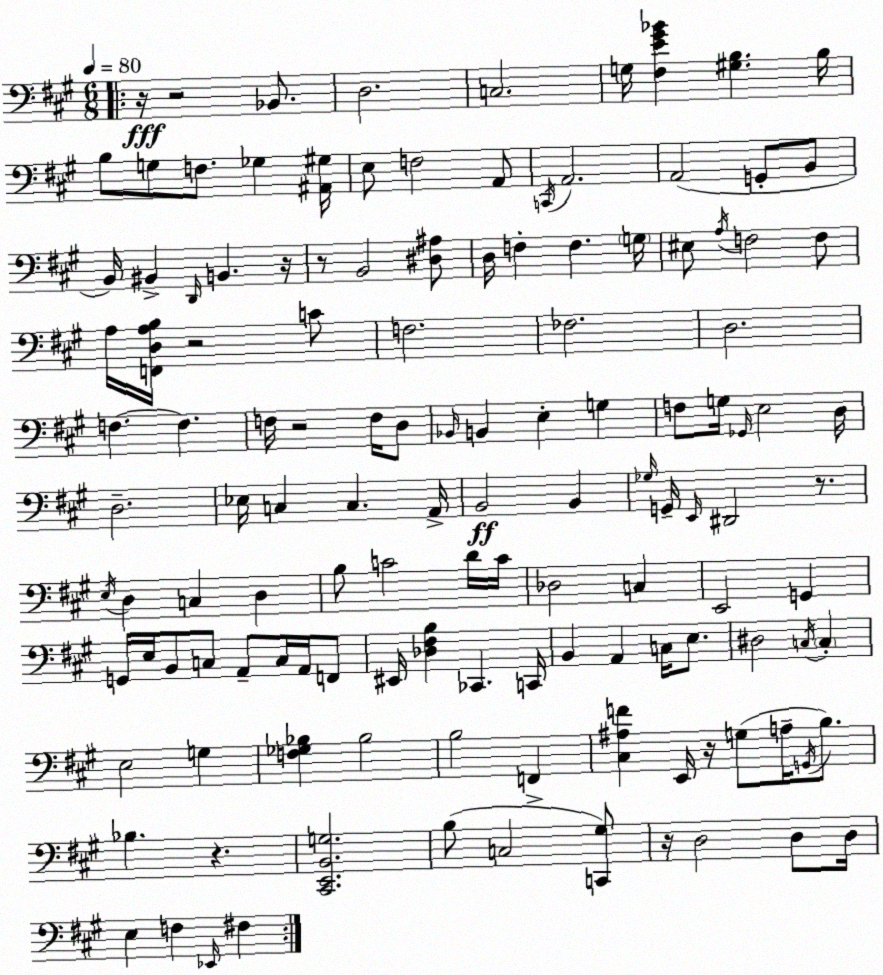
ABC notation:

X:1
T:
M:6/8
L:1/8
Q:1/4=80
K:A clef=bass
|: !fff!z/2 z4 _B,,3/2 | D,6 | =C,6 | =G,/2 [F,E^G_B]2 [^G,=B,]3 =B,/2 |
B, =G, =F,3/2 _G,2 [^A,,^G,]/2 | E, =F,4 A,, | {/=C,,/2} A,,6 | (A,,4 .=G,, B,, |
B,,/2) !accent!^B,,2 {D,,/2} =B,,3 z/2 | z B,,4 [^D,^A,] | D,/2 .=F,2 =F,3 =G,/2 | ^E, {/A,/2} =F,4 =F, |
A,/2 [=F,,D,A,B,]/2 z4 =C | =F,6 | _F,6 | D,6 |
=F,3- =F,3 | =F,/2 z4 =F,/2 D, | {_B,,/2} =B,,2 .E,2 =G,2 | =F, =G,/2 {_G,,/2} E,4 D,/2 |
!tenuto!D,6 | _E,/2 =C,2 =C,3 !accent!A,,/2 | !ff!B,,4 B,,2 | {_G,/2} !tenuto!=G,,/2 {E,,/2} ^D,,4 z3/2 |
{/E,/2} D,2 =C,2 D,2 | B, =C4 D/2 =C/2 | _D,4 =C,2 | E,,4 =G,,2 |
=G,,/2 E,/2 B,, =C, !tenuto!A,, =C,/2 A,,/2 =F,, | ^E,,/2 [_D,F,B,]2 _C,,3 =C,,/2 | B,,2 A,,2 =C,/2 E,3/2 | ^D,4 {/=C,/2} .=C,2 |
E,4 =G,2 | [=F,_G,_B,]2 _B,4 | B,4 !accent!=F,,2 | [C,^A,=F]2 E,,/2 z/2 (=G, !tenuto!=A,/2 {/=G,,/2} B,3/2) |
_B,3 z3 | [C,,E,,B,,=G,]6 | (B, =C,4 [=C,,G,]) | z/2 D,4 D, D,/2 |
E,2 =F,2 {_E,,/2} ^F,2 :|